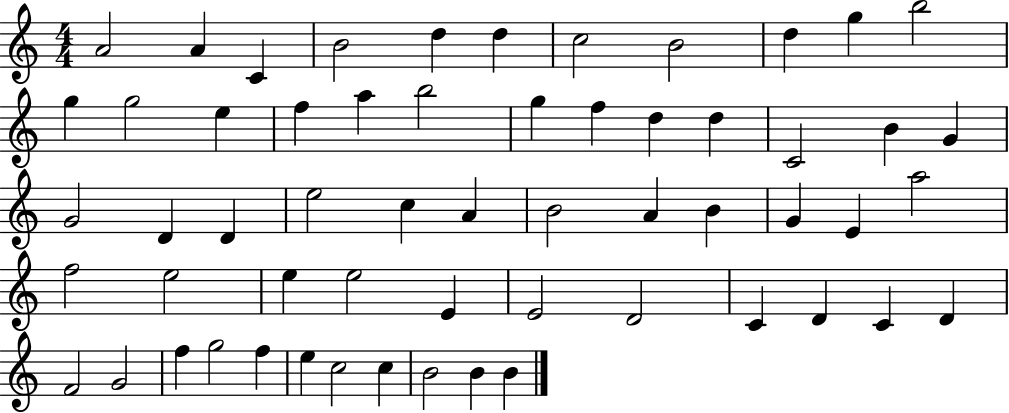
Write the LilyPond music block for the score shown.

{
  \clef treble
  \numericTimeSignature
  \time 4/4
  \key c \major
  a'2 a'4 c'4 | b'2 d''4 d''4 | c''2 b'2 | d''4 g''4 b''2 | \break g''4 g''2 e''4 | f''4 a''4 b''2 | g''4 f''4 d''4 d''4 | c'2 b'4 g'4 | \break g'2 d'4 d'4 | e''2 c''4 a'4 | b'2 a'4 b'4 | g'4 e'4 a''2 | \break f''2 e''2 | e''4 e''2 e'4 | e'2 d'2 | c'4 d'4 c'4 d'4 | \break f'2 g'2 | f''4 g''2 f''4 | e''4 c''2 c''4 | b'2 b'4 b'4 | \break \bar "|."
}